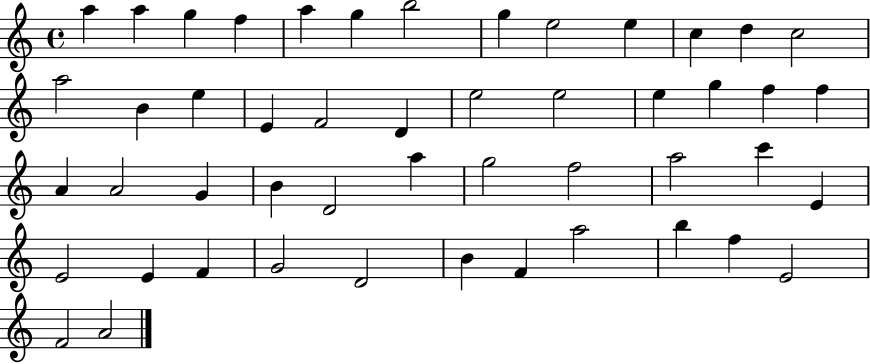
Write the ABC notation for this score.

X:1
T:
M:C
L:1/8
K:C
a2 a2 g2 f2 | a2 g2 b4 | g2 e4 e2 | c2 d2 c4 |
a4 B2 e2 | E2 F4 D2 | e4 e4 | e2 g2 f2 f2 |
A2 A4 G2 | B2 D4 a2 | g4 f4 | a4 c'2 E2 |
E4 E2 F2 | G4 D4 | B2 F2 a4 | b2 f2 E4 |
F4 A4 |]